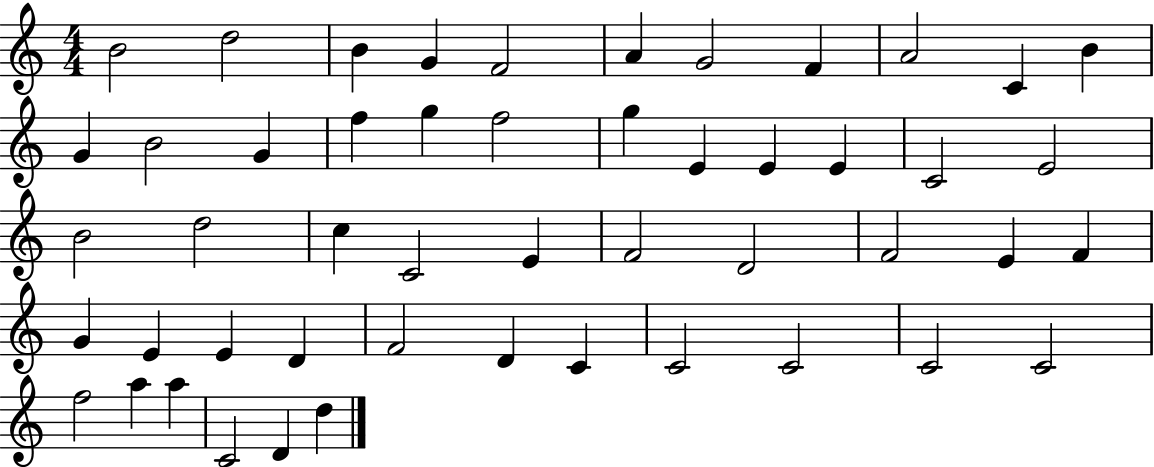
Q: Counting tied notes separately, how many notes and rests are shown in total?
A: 50